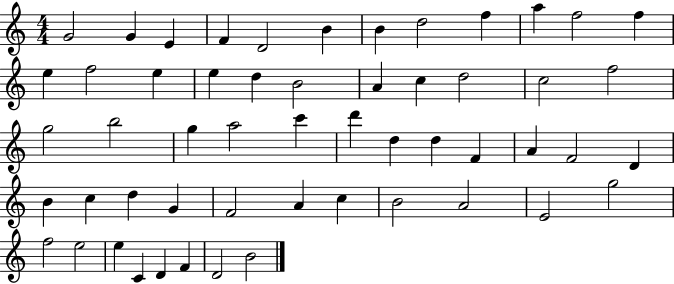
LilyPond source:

{
  \clef treble
  \numericTimeSignature
  \time 4/4
  \key c \major
  g'2 g'4 e'4 | f'4 d'2 b'4 | b'4 d''2 f''4 | a''4 f''2 f''4 | \break e''4 f''2 e''4 | e''4 d''4 b'2 | a'4 c''4 d''2 | c''2 f''2 | \break g''2 b''2 | g''4 a''2 c'''4 | d'''4 d''4 d''4 f'4 | a'4 f'2 d'4 | \break b'4 c''4 d''4 g'4 | f'2 a'4 c''4 | b'2 a'2 | e'2 g''2 | \break f''2 e''2 | e''4 c'4 d'4 f'4 | d'2 b'2 | \bar "|."
}